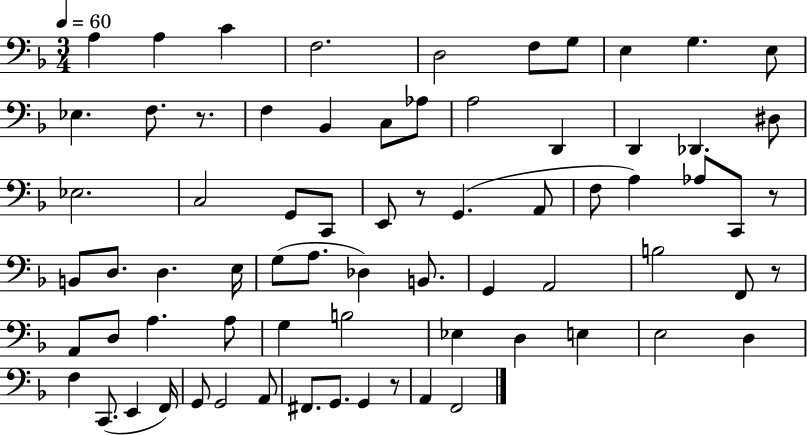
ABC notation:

X:1
T:
M:3/4
L:1/8
Q:1/4=60
K:F clef=bass
A,2 A,2 C2 | F,6 | D,4 F, G, | E,2 G,3 E, |
_E,3 F,3/2 z3/2 | F,2 B,,2 C, _A, | A,4 D,,2 | D,,2 _D,,3 ^D, |
_E,6 | C,4 G,, C,, | E,, z (G,,3 A,, | F, A,2) _A, C,, z |
=B,, D,3/2 D,3 E,/2 | (G, A,3/2 _D,2) =B,,3/2 | G,,2 A,,4 | =B,4 F,, z |
A,, D, A,3 A, | G,2 =B,4 | _E,2 D,2 =E,2 | E,4 D,2 |
F,2 (C,,3/2 E,,2 F,,/2) | G,, G,,4 A,, | ^F,,3/2 G,,3/2 G,,2 z | A,,2 F,,4 |]